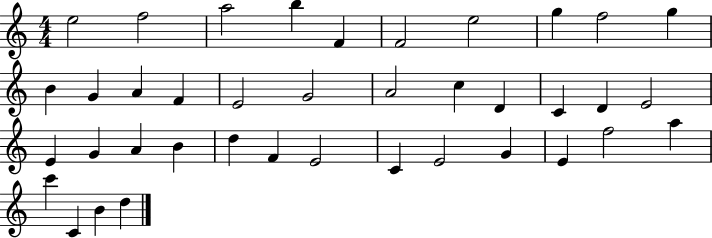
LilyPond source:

{
  \clef treble
  \numericTimeSignature
  \time 4/4
  \key c \major
  e''2 f''2 | a''2 b''4 f'4 | f'2 e''2 | g''4 f''2 g''4 | \break b'4 g'4 a'4 f'4 | e'2 g'2 | a'2 c''4 d'4 | c'4 d'4 e'2 | \break e'4 g'4 a'4 b'4 | d''4 f'4 e'2 | c'4 e'2 g'4 | e'4 f''2 a''4 | \break c'''4 c'4 b'4 d''4 | \bar "|."
}